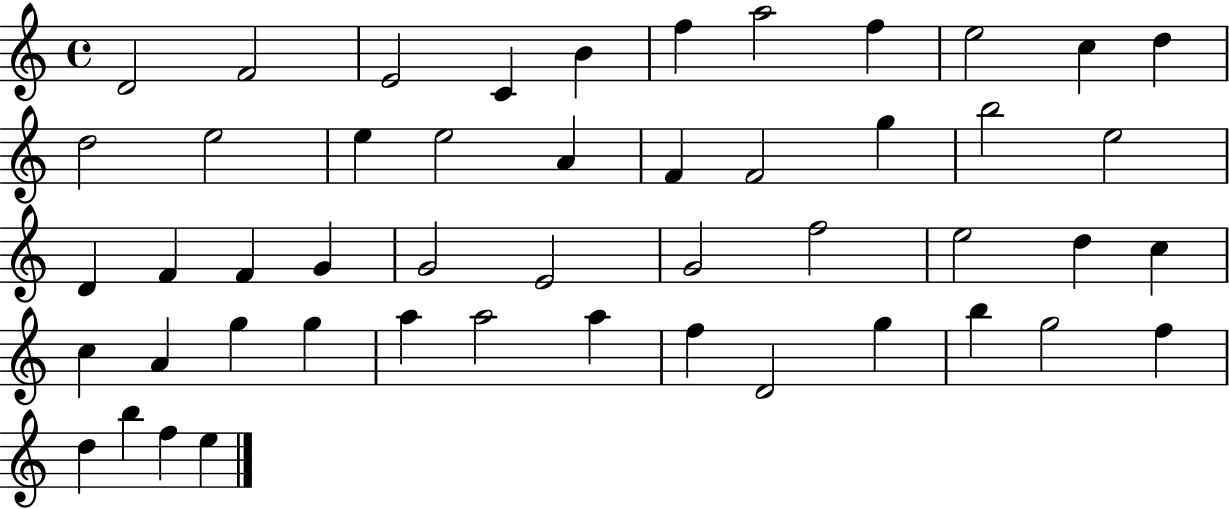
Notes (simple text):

D4/h F4/h E4/h C4/q B4/q F5/q A5/h F5/q E5/h C5/q D5/q D5/h E5/h E5/q E5/h A4/q F4/q F4/h G5/q B5/h E5/h D4/q F4/q F4/q G4/q G4/h E4/h G4/h F5/h E5/h D5/q C5/q C5/q A4/q G5/q G5/q A5/q A5/h A5/q F5/q D4/h G5/q B5/q G5/h F5/q D5/q B5/q F5/q E5/q